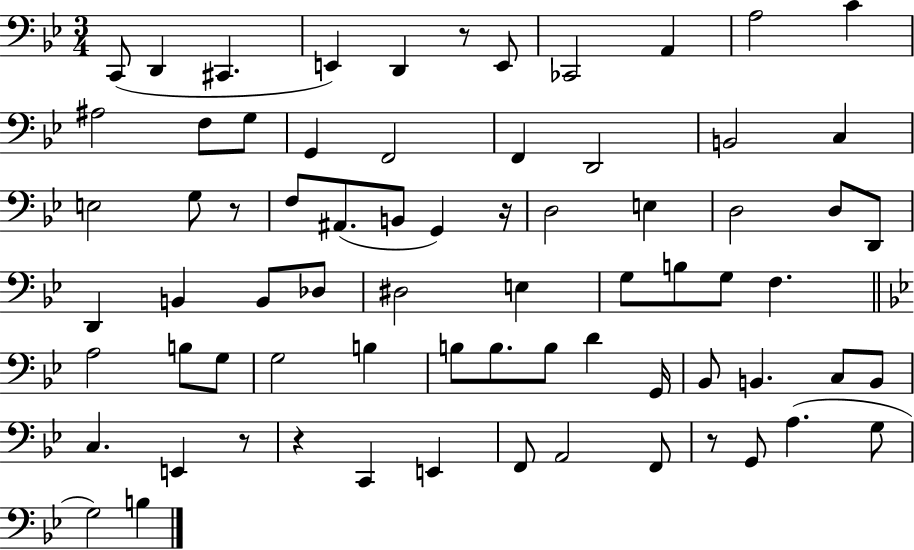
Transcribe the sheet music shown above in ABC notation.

X:1
T:
M:3/4
L:1/8
K:Bb clef=bass
(C,, D,,2 ^C,,3 | =E,,2) D,,2 z =E,, | _C,,4 A,,2 | A,4 C2 |
^A,4 F, G, | G,,2 F,,4 | F,,2 D,,4 | =B,,4 C,2 |
=E,4 G, z | F, (^A,,3/2 =B,, G,,2) z/2 | D,4 =E,2 | D,4 D, D,, |
D,,2 =B,,2 =B,, _D, | ^D,4 =E,2 | G, =B, G, F,3 ||
K:Gm clef=bass
A,4 =B, G, | G,4 =B,2 | =B, =B,3/2 =B, D2 G,,/2 | B,, =B,,3 C, =B,, |
C,3 =E,,2 z | z2 C,,2 =E,,2 | F,, A,,4 F,, | z G,, (A,3 G, |
G,4) =B,2 |]